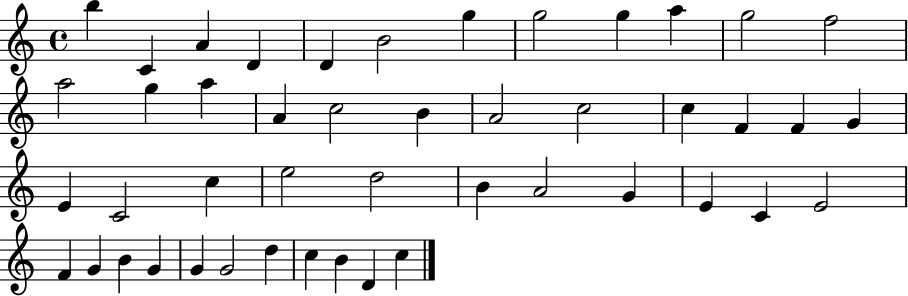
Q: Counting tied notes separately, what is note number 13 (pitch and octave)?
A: A5